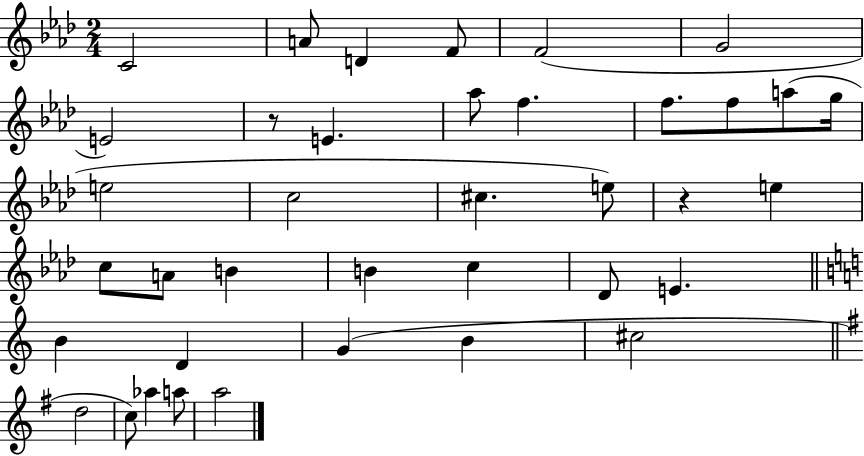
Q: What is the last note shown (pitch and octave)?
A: A5